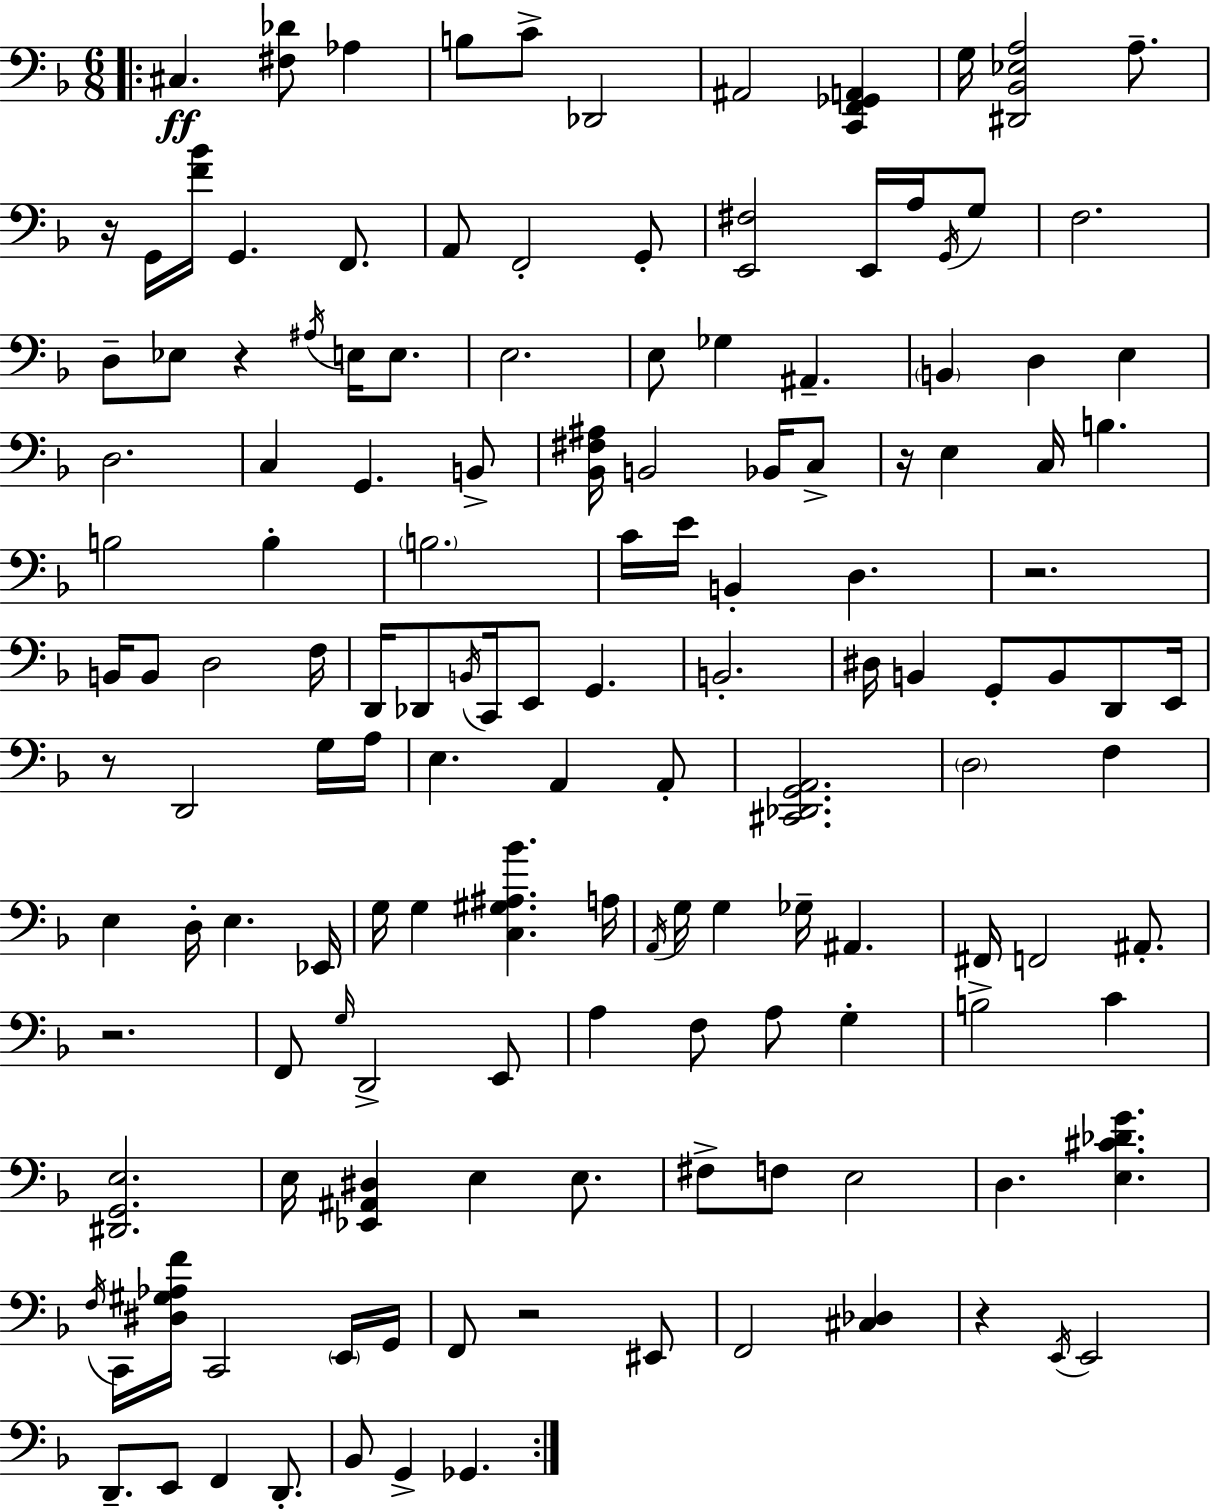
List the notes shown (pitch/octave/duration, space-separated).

C#3/q. [F#3,Db4]/e Ab3/q B3/e C4/e Db2/h A#2/h [C2,F2,Gb2,A2]/q G3/s [D#2,Bb2,Eb3,A3]/h A3/e. R/s G2/s [F4,Bb4]/s G2/q. F2/e. A2/e F2/h G2/e [E2,F#3]/h E2/s A3/s {G2/s} G3/e F3/h. D3/e Eb3/e R/q {A#3/s} E3/s E3/e. E3/h. E3/e Gb3/q A#2/q. B2/q D3/q E3/q D3/h. C3/q G2/q. B2/e [Bb2,F#3,A#3]/s B2/h Bb2/s C3/e R/s E3/q C3/s B3/q. B3/h B3/q B3/h. C4/s E4/s B2/q D3/q. R/h. B2/s B2/e D3/h F3/s D2/s Db2/e {B2/s} C2/s E2/e G2/q. B2/h. D#3/s B2/q G2/e B2/e D2/e E2/s R/e D2/h G3/s A3/s E3/q. A2/q A2/e [C#2,Db2,G2,A2]/h. D3/h F3/q E3/q D3/s E3/q. Eb2/s G3/s G3/q [C3,G#3,A#3,Bb4]/q. A3/s {A2/s} G3/s G3/q Gb3/s A#2/q. F#2/s F2/h A#2/e. R/h. F2/e {G3/s} D2/h E2/e A3/q F3/e A3/e G3/q B3/h C4/q [D#2,G2,E3]/h. E3/s [Eb2,A#2,D#3]/q E3/q E3/e. F#3/e F3/e E3/h D3/q. [E3,C#4,Db4,G4]/q. {F3/s} C2/s [D#3,G#3,Ab3,F4]/s C2/h E2/s G2/s F2/e R/h E#2/e F2/h [C#3,Db3]/q R/q {E2/s} E2/h D2/e. E2/e F2/q D2/e. Bb2/e G2/q Gb2/q.